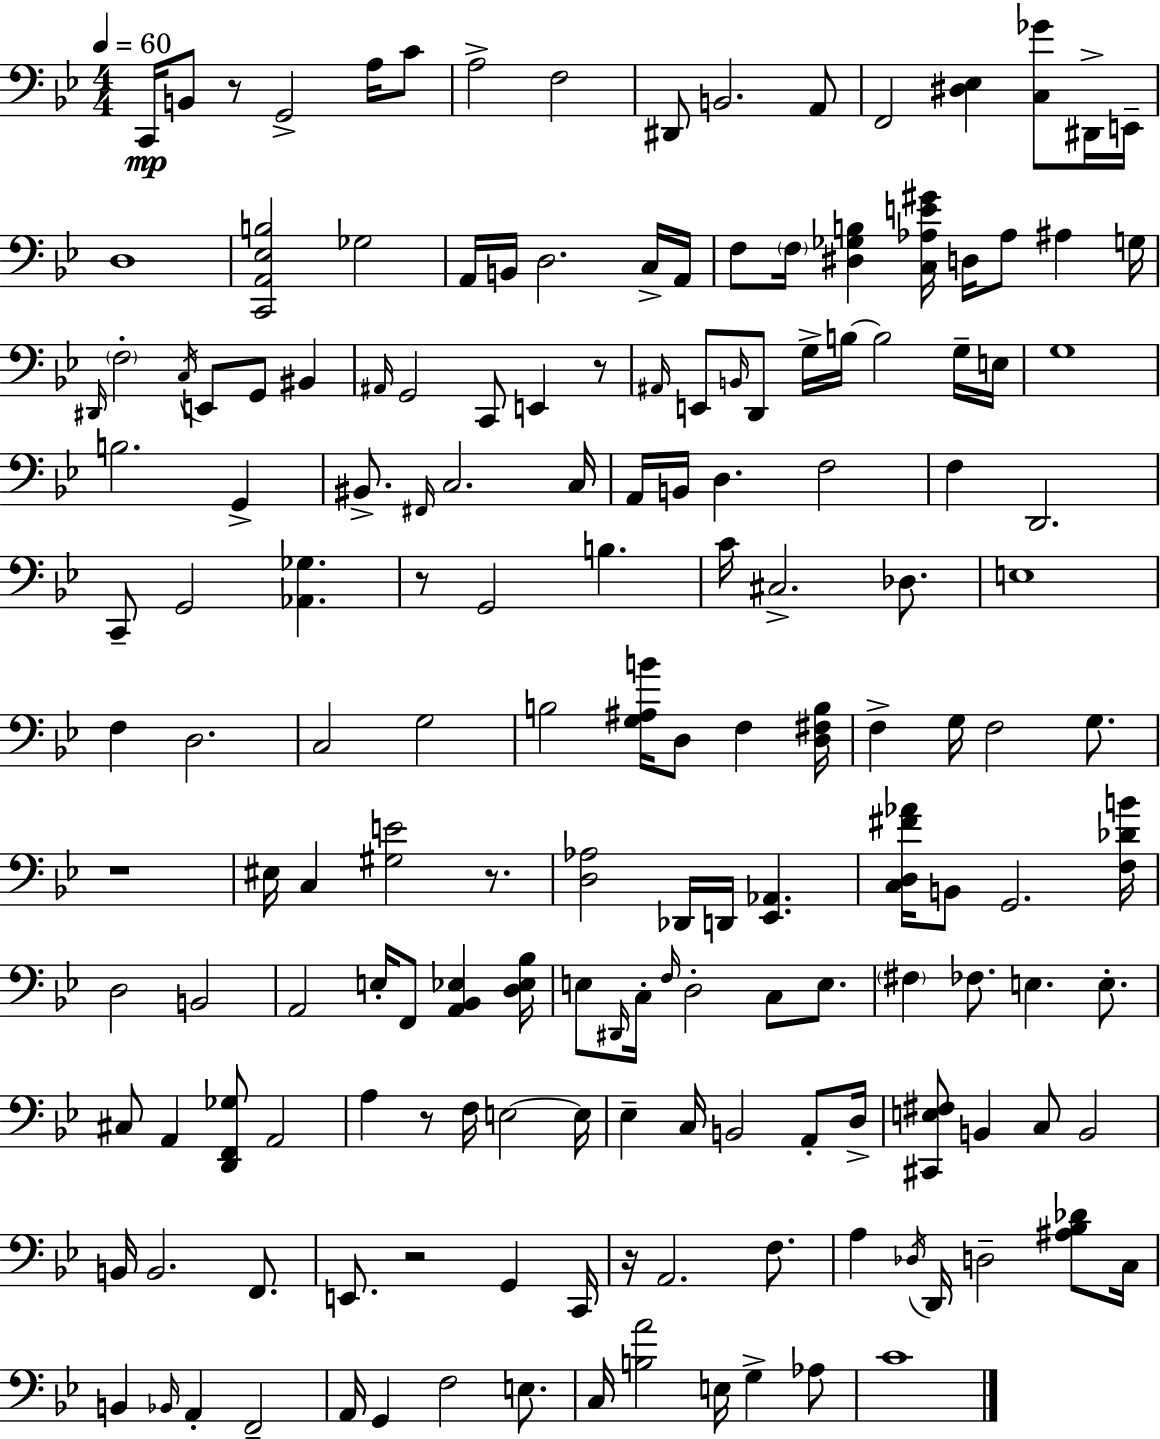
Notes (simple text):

C2/s B2/e R/e G2/h A3/s C4/e A3/h F3/h D#2/e B2/h. A2/e F2/h [D#3,Eb3]/q [C3,Gb4]/e D#2/s E2/s D3/w [C2,A2,Eb3,B3]/h Gb3/h A2/s B2/s D3/h. C3/s A2/s F3/e F3/s [D#3,Gb3,B3]/q [C3,Ab3,E4,G#4]/s D3/s Ab3/e A#3/q G3/s {D#2/s} F3/h {C3/s} E2/e G2/e B#2/q {A#2/s} G2/h C2/e E2/q R/e {A#2/s} E2/e {B2/s} D2/e G3/s B3/s B3/h G3/s E3/s G3/w B3/h. G2/q B#2/e. {F#2/s} C3/h. C3/s A2/s B2/s D3/q. F3/h F3/q D2/h. C2/e G2/h [Ab2,Gb3]/q. R/e G2/h B3/q. C4/s C#3/h. Db3/e. E3/w F3/q D3/h. C3/h G3/h B3/h [G3,A#3,B4]/s D3/e F3/q [D3,F#3,B3]/s F3/q G3/s F3/h G3/e. R/w E#3/s C3/q [G#3,E4]/h R/e. [D3,Ab3]/h Db2/s D2/s [Eb2,Ab2]/q. [C3,D3,F#4,Ab4]/s B2/e G2/h. [F3,Db4,B4]/s D3/h B2/h A2/h E3/s F2/e [A2,Bb2,Eb3]/q [D3,Eb3,Bb3]/s E3/e {D#2/s} C3/s {F3/s} D3/h C3/e E3/e. F#3/q Fb3/e. E3/q. E3/e. C#3/e A2/q [D2,F2,Gb3]/e A2/h A3/q R/e F3/s E3/h E3/s Eb3/q C3/s B2/h A2/e D3/s [C#2,E3,F#3]/e B2/q C3/e B2/h B2/s B2/h. F2/e. E2/e. R/h G2/q C2/s R/s A2/h. F3/e. A3/q {Db3/s} D2/s D3/h [A#3,Bb3,Db4]/e C3/s B2/q {Bb2/s} A2/q F2/h A2/s G2/q F3/h E3/e. C3/s [B3,A4]/h E3/s G3/q Ab3/e C4/w